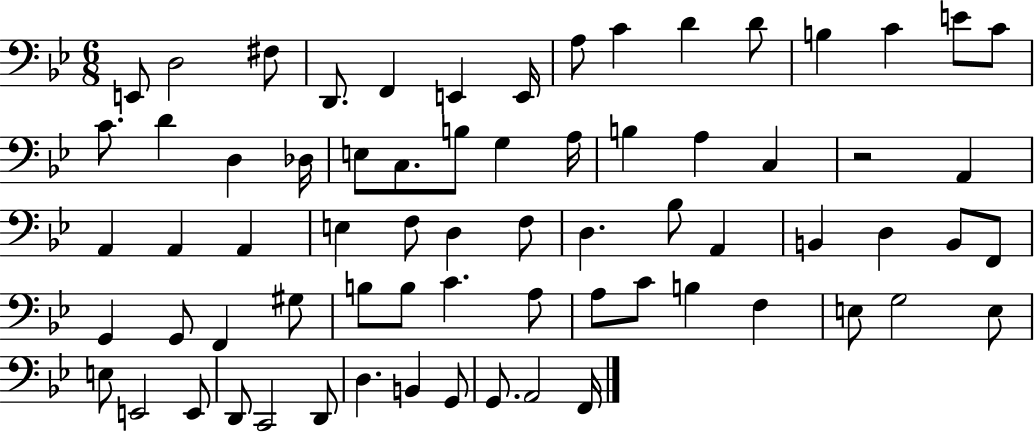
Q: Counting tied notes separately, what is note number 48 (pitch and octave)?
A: B3